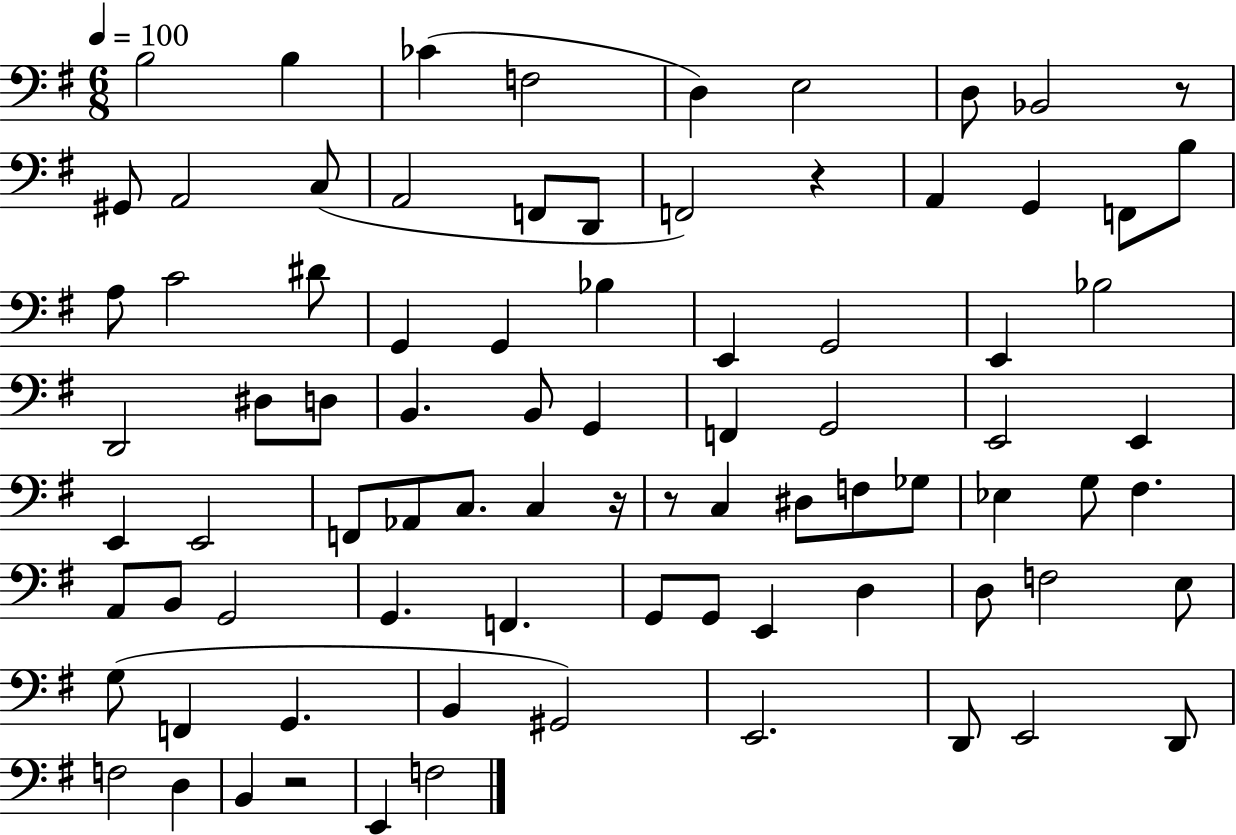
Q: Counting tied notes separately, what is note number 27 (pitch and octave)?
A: G2